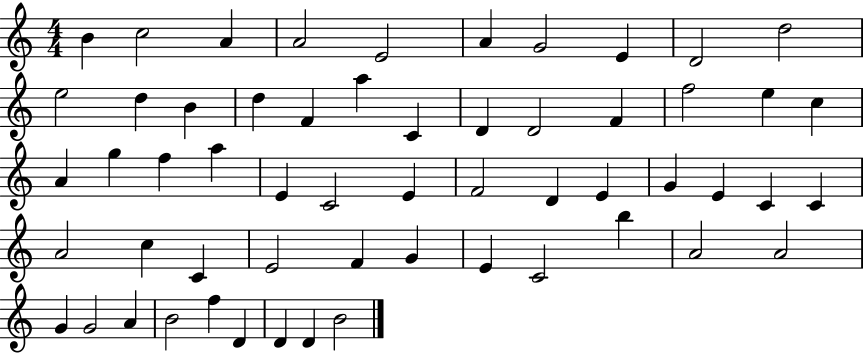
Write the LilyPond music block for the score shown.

{
  \clef treble
  \numericTimeSignature
  \time 4/4
  \key c \major
  b'4 c''2 a'4 | a'2 e'2 | a'4 g'2 e'4 | d'2 d''2 | \break e''2 d''4 b'4 | d''4 f'4 a''4 c'4 | d'4 d'2 f'4 | f''2 e''4 c''4 | \break a'4 g''4 f''4 a''4 | e'4 c'2 e'4 | f'2 d'4 e'4 | g'4 e'4 c'4 c'4 | \break a'2 c''4 c'4 | e'2 f'4 g'4 | e'4 c'2 b''4 | a'2 a'2 | \break g'4 g'2 a'4 | b'2 f''4 d'4 | d'4 d'4 b'2 | \bar "|."
}